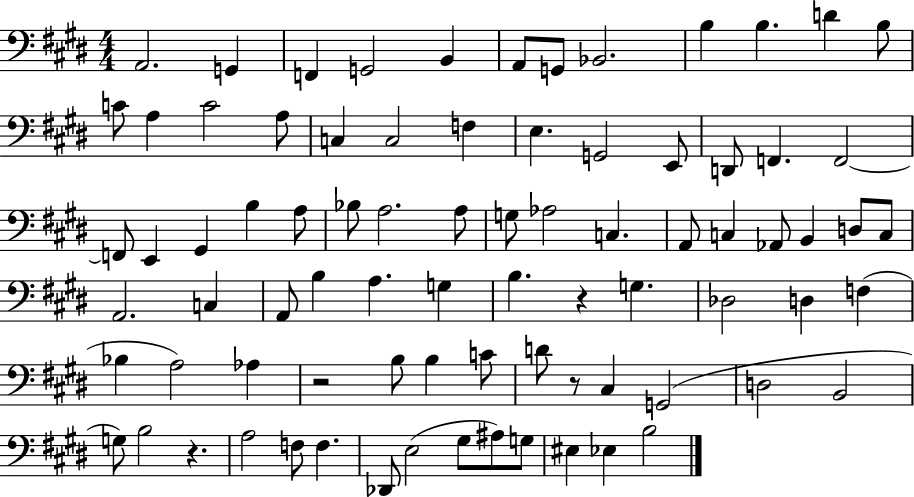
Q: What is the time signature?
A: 4/4